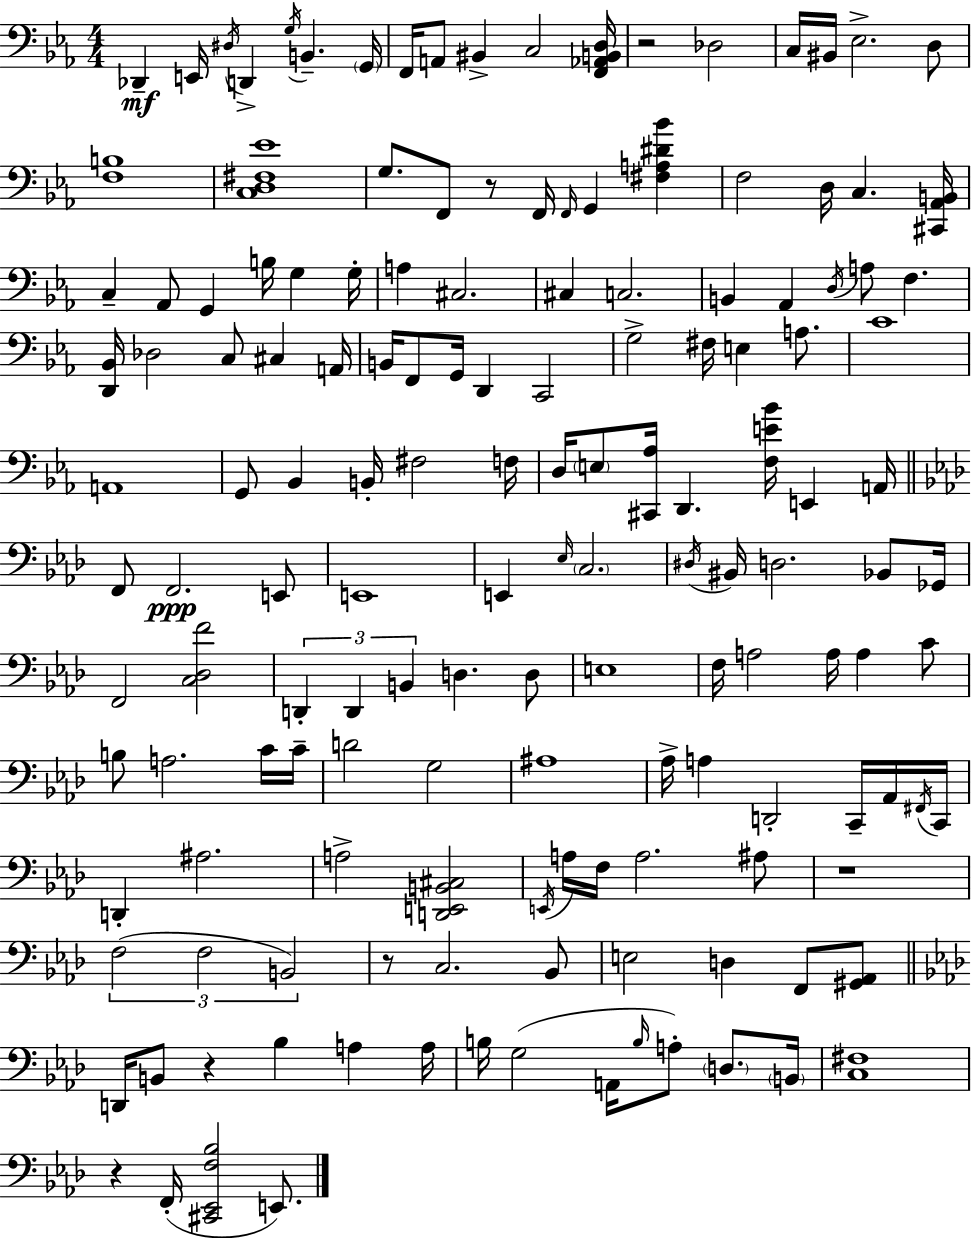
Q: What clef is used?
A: bass